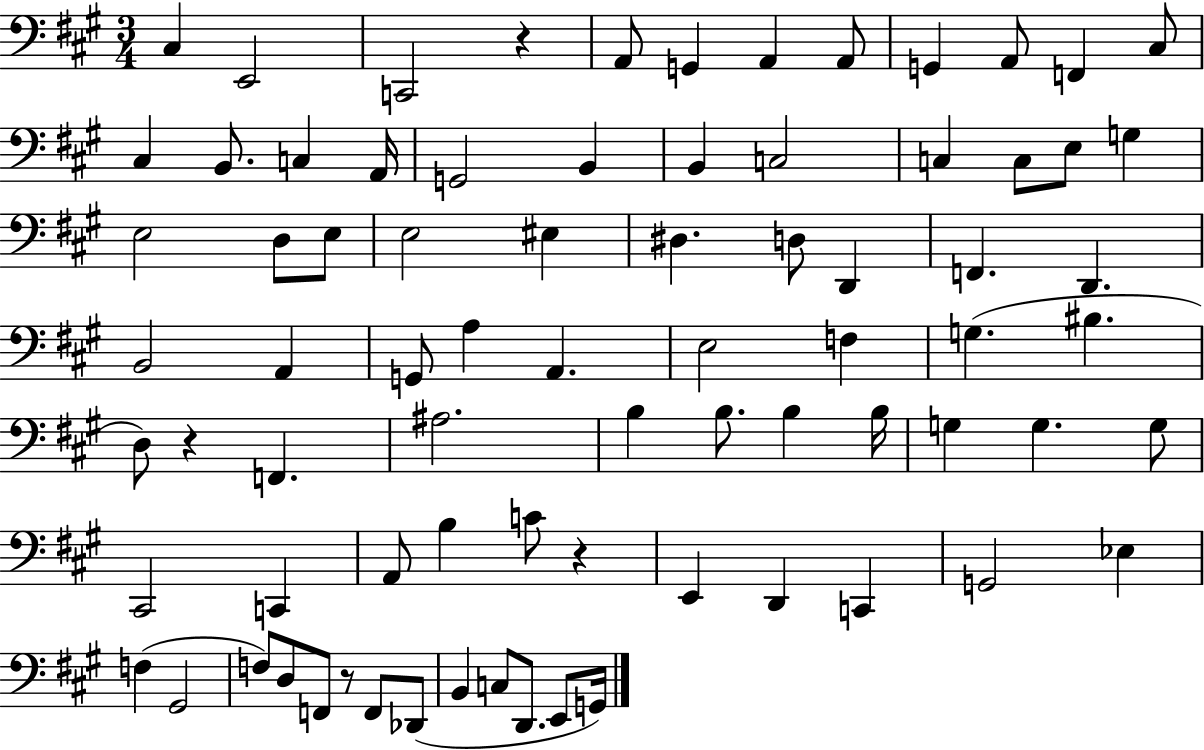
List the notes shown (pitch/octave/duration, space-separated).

C#3/q E2/h C2/h R/q A2/e G2/q A2/q A2/e G2/q A2/e F2/q C#3/e C#3/q B2/e. C3/q A2/s G2/h B2/q B2/q C3/h C3/q C3/e E3/e G3/q E3/h D3/e E3/e E3/h E#3/q D#3/q. D3/e D2/q F2/q. D2/q. B2/h A2/q G2/e A3/q A2/q. E3/h F3/q G3/q. B#3/q. D3/e R/q F2/q. A#3/h. B3/q B3/e. B3/q B3/s G3/q G3/q. G3/e C#2/h C2/q A2/e B3/q C4/e R/q E2/q D2/q C2/q G2/h Eb3/q F3/q G#2/h F3/e D3/e F2/e R/e F2/e Db2/e B2/q C3/e D2/e. E2/e G2/s